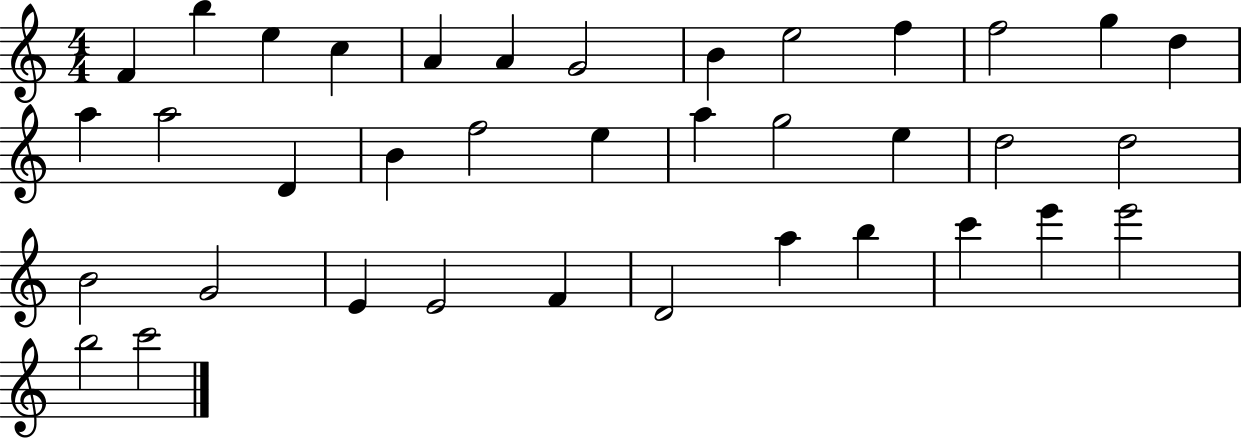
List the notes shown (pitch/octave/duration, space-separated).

F4/q B5/q E5/q C5/q A4/q A4/q G4/h B4/q E5/h F5/q F5/h G5/q D5/q A5/q A5/h D4/q B4/q F5/h E5/q A5/q G5/h E5/q D5/h D5/h B4/h G4/h E4/q E4/h F4/q D4/h A5/q B5/q C6/q E6/q E6/h B5/h C6/h